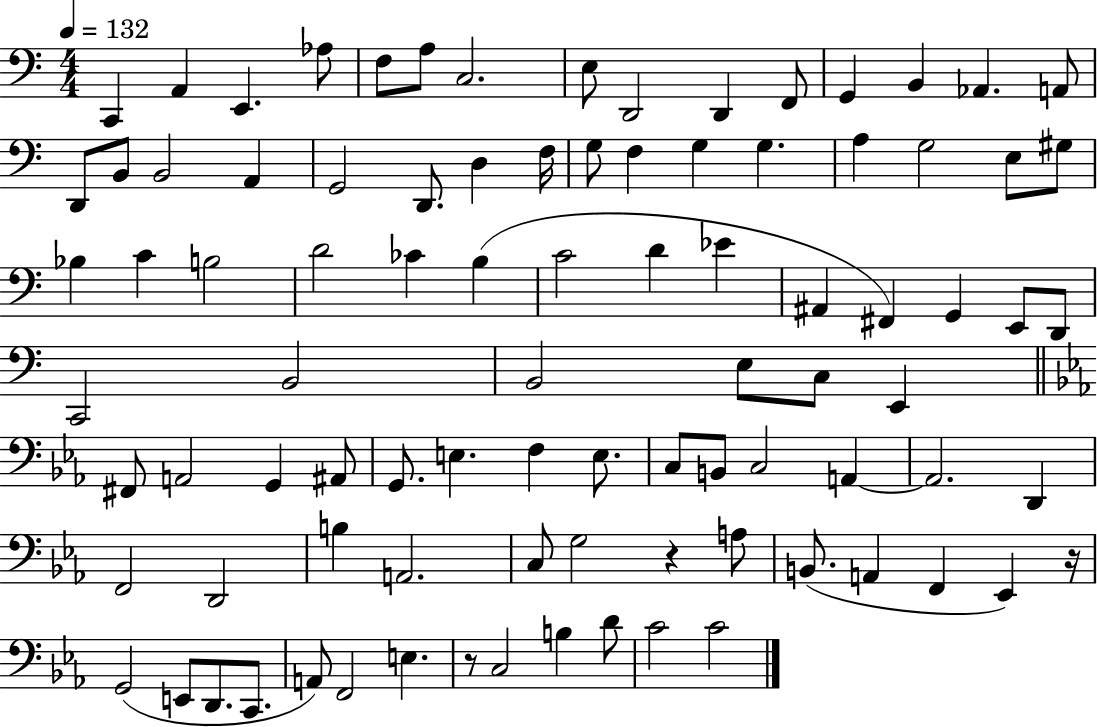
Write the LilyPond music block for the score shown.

{
  \clef bass
  \numericTimeSignature
  \time 4/4
  \key c \major
  \tempo 4 = 132
  c,4 a,4 e,4. aes8 | f8 a8 c2. | e8 d,2 d,4 f,8 | g,4 b,4 aes,4. a,8 | \break d,8 b,8 b,2 a,4 | g,2 d,8. d4 f16 | g8 f4 g4 g4. | a4 g2 e8 gis8 | \break bes4 c'4 b2 | d'2 ces'4 b4( | c'2 d'4 ees'4 | ais,4 fis,4) g,4 e,8 d,8 | \break c,2 b,2 | b,2 e8 c8 e,4 | \bar "||" \break \key ees \major fis,8 a,2 g,4 ais,8 | g,8. e4. f4 e8. | c8 b,8 c2 a,4~ | a,2. d,4 | \break f,2 d,2 | b4 a,2. | c8 g2 r4 a8 | b,8.( a,4 f,4 ees,4) r16 | \break g,2( e,8 d,8. c,8. | a,8) f,2 e4. | r8 c2 b4 d'8 | c'2 c'2 | \break \bar "|."
}